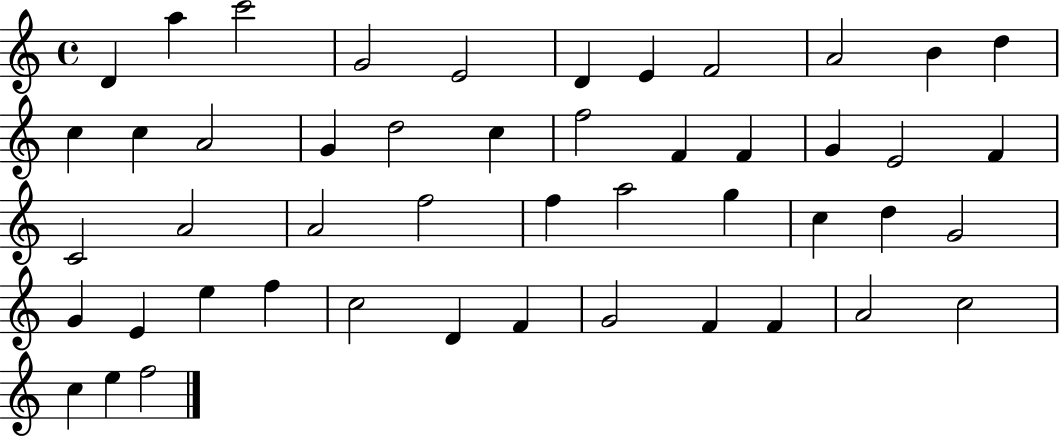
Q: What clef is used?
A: treble